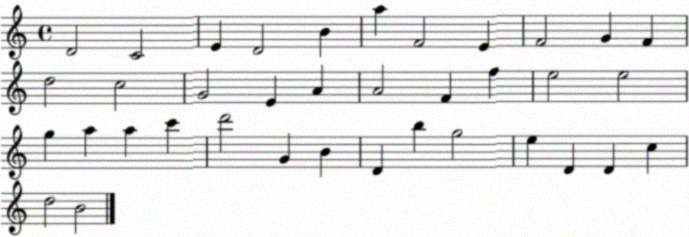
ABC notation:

X:1
T:
M:C
L:1/8
K:C
D4 C4 | E2 D4 B2 | a2 F4 E2 | F4 G2 F2 |
d4 c4 | G4 E2 A2 | A4 F2 f2 | e4 e4 |
g2 a2 a2 c'2 | d'4 G2 B2 | D2 b2 g4 | e2 D2 D2 c2 |
d4 B4 |]